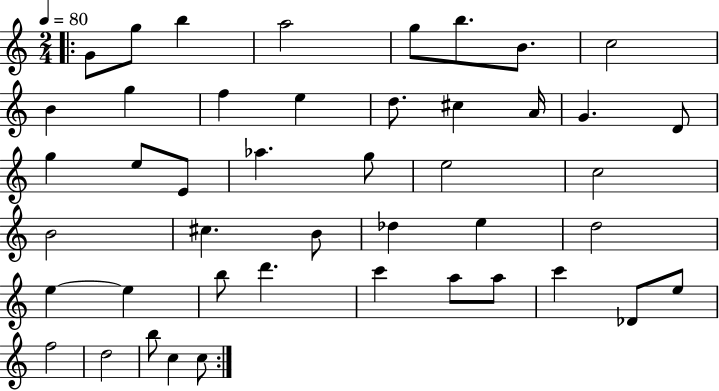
G4/e G5/e B5/q A5/h G5/e B5/e. B4/e. C5/h B4/q G5/q F5/q E5/q D5/e. C#5/q A4/s G4/q. D4/e G5/q E5/e E4/e Ab5/q. G5/e E5/h C5/h B4/h C#5/q. B4/e Db5/q E5/q D5/h E5/q E5/q B5/e D6/q. C6/q A5/e A5/e C6/q Db4/e E5/e F5/h D5/h B5/e C5/q C5/e